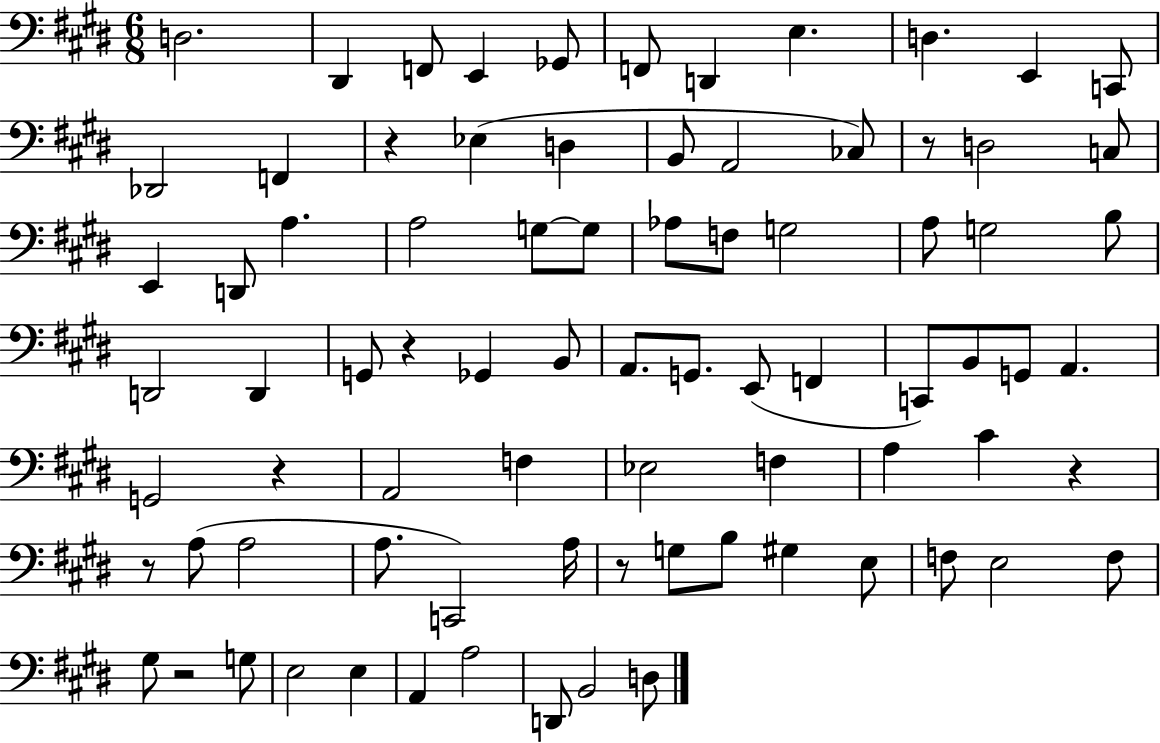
D3/h. D#2/q F2/e E2/q Gb2/e F2/e D2/q E3/q. D3/q. E2/q C2/e Db2/h F2/q R/q Eb3/q D3/q B2/e A2/h Cb3/e R/e D3/h C3/e E2/q D2/e A3/q. A3/h G3/e G3/e Ab3/e F3/e G3/h A3/e G3/h B3/e D2/h D2/q G2/e R/q Gb2/q B2/e A2/e. G2/e. E2/e F2/q C2/e B2/e G2/e A2/q. G2/h R/q A2/h F3/q Eb3/h F3/q A3/q C#4/q R/q R/e A3/e A3/h A3/e. C2/h A3/s R/e G3/e B3/e G#3/q E3/e F3/e E3/h F3/e G#3/e R/h G3/e E3/h E3/q A2/q A3/h D2/e B2/h D3/e